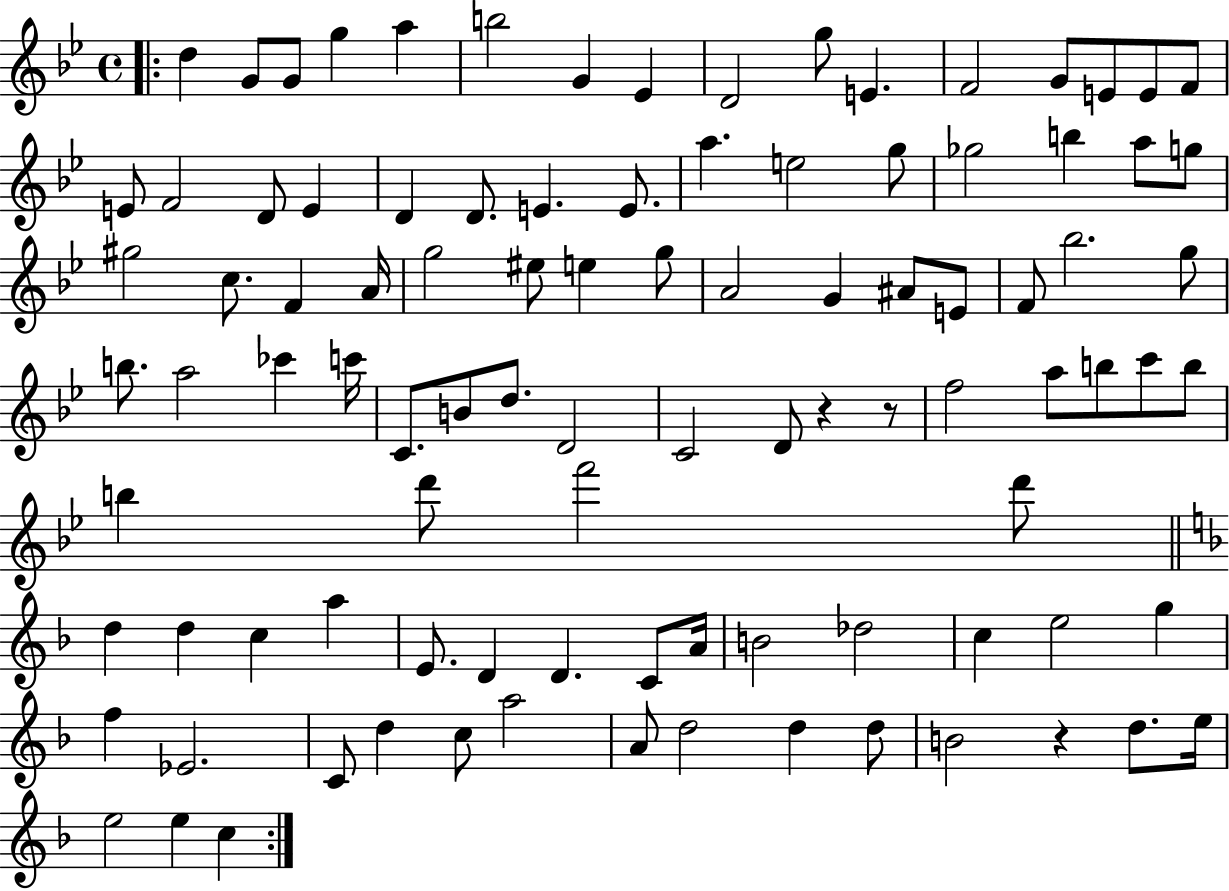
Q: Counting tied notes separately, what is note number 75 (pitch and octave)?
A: B4